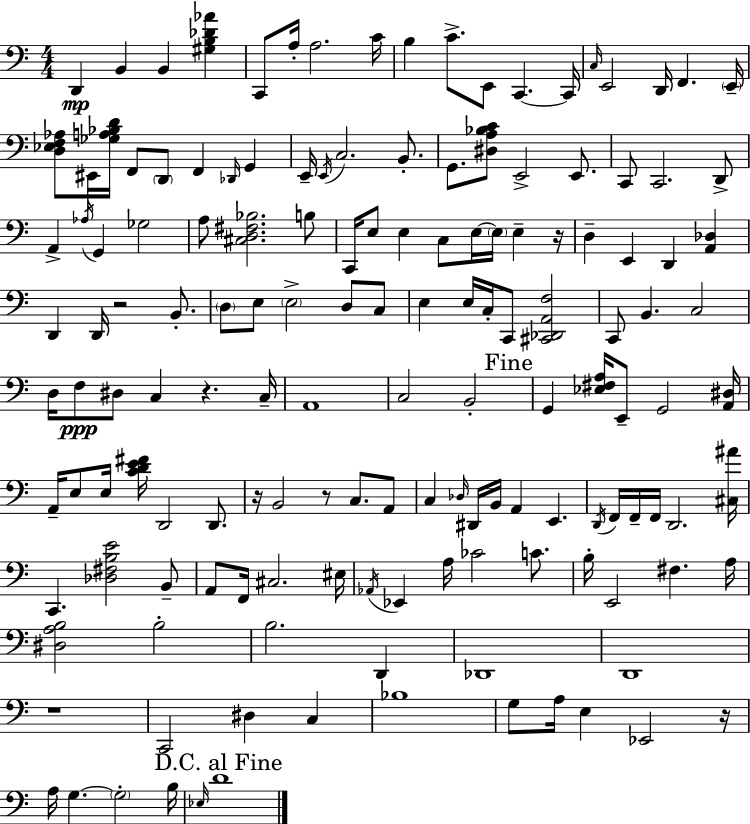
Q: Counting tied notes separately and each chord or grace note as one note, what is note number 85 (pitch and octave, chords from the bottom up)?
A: A2